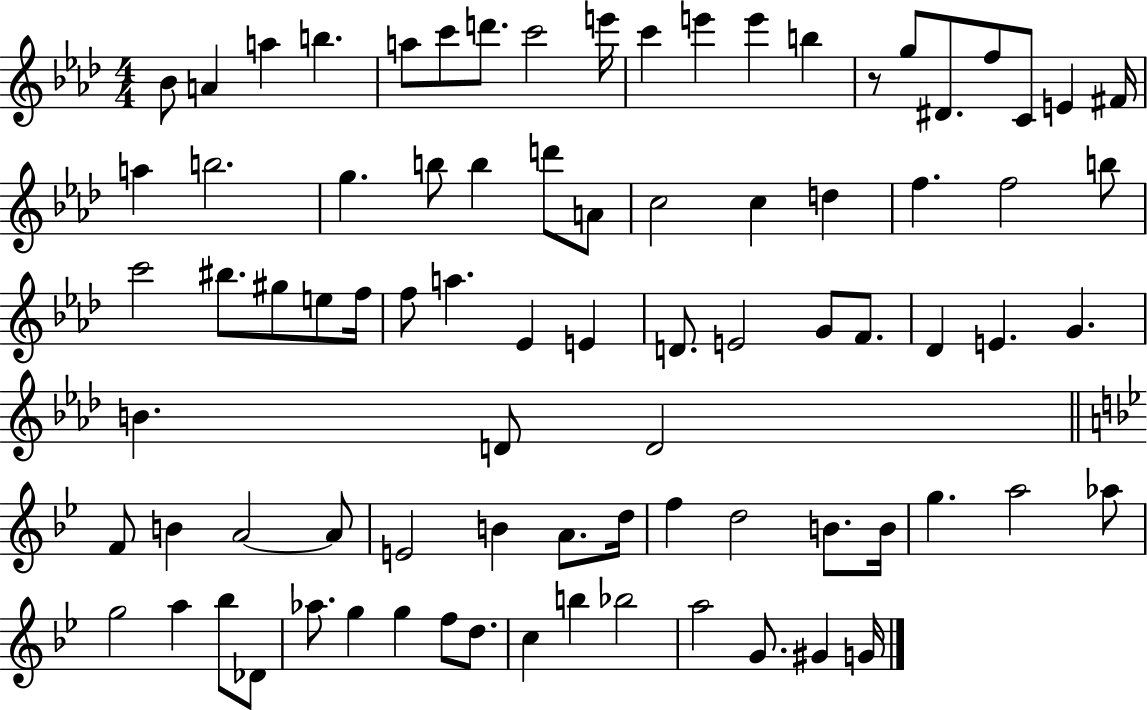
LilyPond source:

{
  \clef treble
  \numericTimeSignature
  \time 4/4
  \key aes \major
  bes'8 a'4 a''4 b''4. | a''8 c'''8 d'''8. c'''2 e'''16 | c'''4 e'''4 e'''4 b''4 | r8 g''8 dis'8. f''8 c'8 e'4 fis'16 | \break a''4 b''2. | g''4. b''8 b''4 d'''8 a'8 | c''2 c''4 d''4 | f''4. f''2 b''8 | \break c'''2 bis''8. gis''8 e''8 f''16 | f''8 a''4. ees'4 e'4 | d'8. e'2 g'8 f'8. | des'4 e'4. g'4. | \break b'4. d'8 d'2 | \bar "||" \break \key g \minor f'8 b'4 a'2~ a'8 | e'2 b'4 a'8. d''16 | f''4 d''2 b'8. b'16 | g''4. a''2 aes''8 | \break g''2 a''4 bes''8 des'8 | aes''8. g''4 g''4 f''8 d''8. | c''4 b''4 bes''2 | a''2 g'8. gis'4 g'16 | \break \bar "|."
}